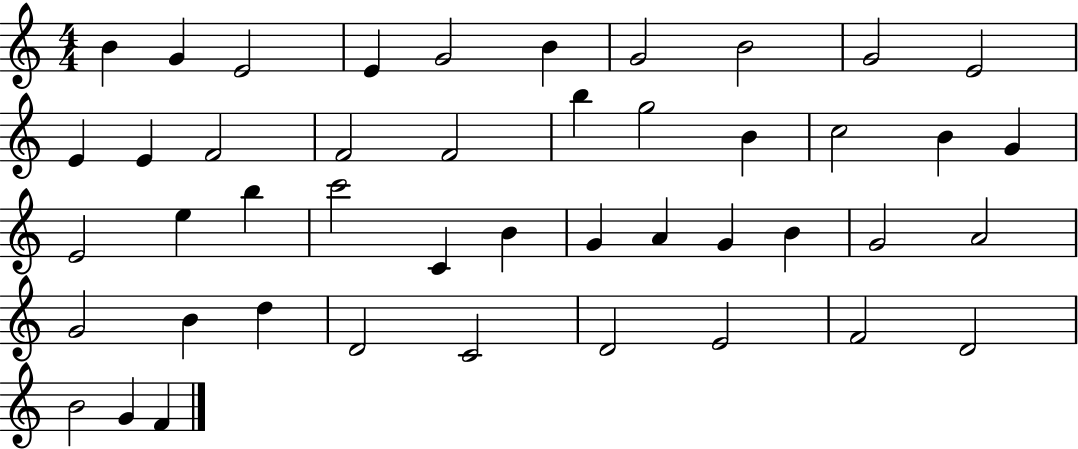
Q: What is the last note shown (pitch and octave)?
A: F4